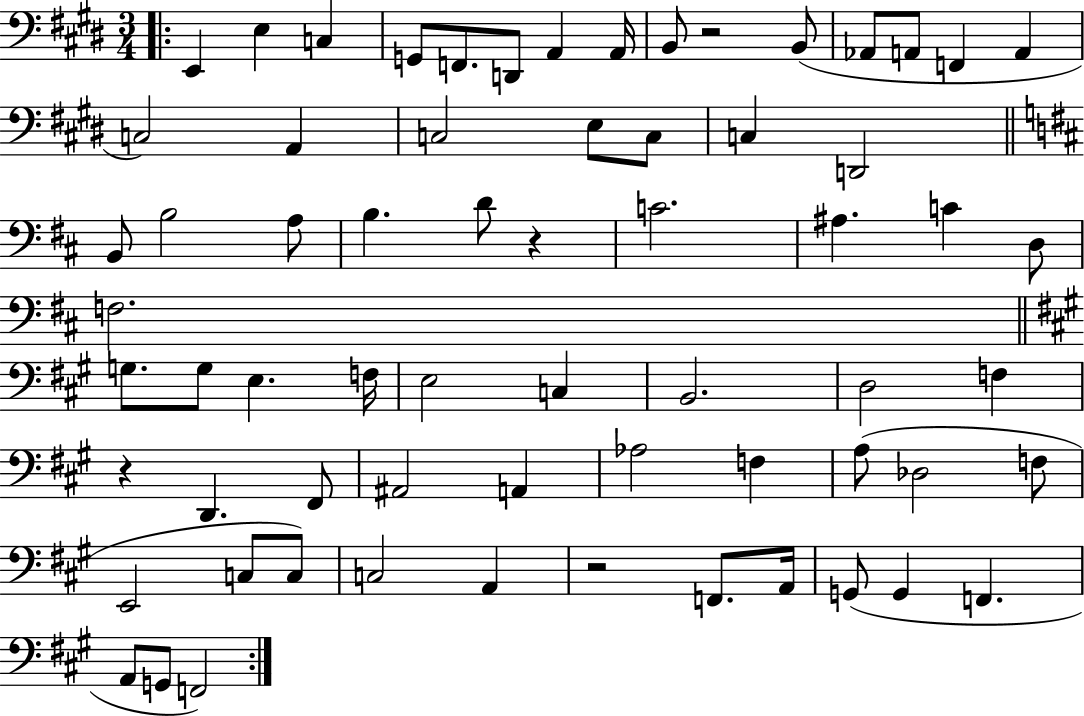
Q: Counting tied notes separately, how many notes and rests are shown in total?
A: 66